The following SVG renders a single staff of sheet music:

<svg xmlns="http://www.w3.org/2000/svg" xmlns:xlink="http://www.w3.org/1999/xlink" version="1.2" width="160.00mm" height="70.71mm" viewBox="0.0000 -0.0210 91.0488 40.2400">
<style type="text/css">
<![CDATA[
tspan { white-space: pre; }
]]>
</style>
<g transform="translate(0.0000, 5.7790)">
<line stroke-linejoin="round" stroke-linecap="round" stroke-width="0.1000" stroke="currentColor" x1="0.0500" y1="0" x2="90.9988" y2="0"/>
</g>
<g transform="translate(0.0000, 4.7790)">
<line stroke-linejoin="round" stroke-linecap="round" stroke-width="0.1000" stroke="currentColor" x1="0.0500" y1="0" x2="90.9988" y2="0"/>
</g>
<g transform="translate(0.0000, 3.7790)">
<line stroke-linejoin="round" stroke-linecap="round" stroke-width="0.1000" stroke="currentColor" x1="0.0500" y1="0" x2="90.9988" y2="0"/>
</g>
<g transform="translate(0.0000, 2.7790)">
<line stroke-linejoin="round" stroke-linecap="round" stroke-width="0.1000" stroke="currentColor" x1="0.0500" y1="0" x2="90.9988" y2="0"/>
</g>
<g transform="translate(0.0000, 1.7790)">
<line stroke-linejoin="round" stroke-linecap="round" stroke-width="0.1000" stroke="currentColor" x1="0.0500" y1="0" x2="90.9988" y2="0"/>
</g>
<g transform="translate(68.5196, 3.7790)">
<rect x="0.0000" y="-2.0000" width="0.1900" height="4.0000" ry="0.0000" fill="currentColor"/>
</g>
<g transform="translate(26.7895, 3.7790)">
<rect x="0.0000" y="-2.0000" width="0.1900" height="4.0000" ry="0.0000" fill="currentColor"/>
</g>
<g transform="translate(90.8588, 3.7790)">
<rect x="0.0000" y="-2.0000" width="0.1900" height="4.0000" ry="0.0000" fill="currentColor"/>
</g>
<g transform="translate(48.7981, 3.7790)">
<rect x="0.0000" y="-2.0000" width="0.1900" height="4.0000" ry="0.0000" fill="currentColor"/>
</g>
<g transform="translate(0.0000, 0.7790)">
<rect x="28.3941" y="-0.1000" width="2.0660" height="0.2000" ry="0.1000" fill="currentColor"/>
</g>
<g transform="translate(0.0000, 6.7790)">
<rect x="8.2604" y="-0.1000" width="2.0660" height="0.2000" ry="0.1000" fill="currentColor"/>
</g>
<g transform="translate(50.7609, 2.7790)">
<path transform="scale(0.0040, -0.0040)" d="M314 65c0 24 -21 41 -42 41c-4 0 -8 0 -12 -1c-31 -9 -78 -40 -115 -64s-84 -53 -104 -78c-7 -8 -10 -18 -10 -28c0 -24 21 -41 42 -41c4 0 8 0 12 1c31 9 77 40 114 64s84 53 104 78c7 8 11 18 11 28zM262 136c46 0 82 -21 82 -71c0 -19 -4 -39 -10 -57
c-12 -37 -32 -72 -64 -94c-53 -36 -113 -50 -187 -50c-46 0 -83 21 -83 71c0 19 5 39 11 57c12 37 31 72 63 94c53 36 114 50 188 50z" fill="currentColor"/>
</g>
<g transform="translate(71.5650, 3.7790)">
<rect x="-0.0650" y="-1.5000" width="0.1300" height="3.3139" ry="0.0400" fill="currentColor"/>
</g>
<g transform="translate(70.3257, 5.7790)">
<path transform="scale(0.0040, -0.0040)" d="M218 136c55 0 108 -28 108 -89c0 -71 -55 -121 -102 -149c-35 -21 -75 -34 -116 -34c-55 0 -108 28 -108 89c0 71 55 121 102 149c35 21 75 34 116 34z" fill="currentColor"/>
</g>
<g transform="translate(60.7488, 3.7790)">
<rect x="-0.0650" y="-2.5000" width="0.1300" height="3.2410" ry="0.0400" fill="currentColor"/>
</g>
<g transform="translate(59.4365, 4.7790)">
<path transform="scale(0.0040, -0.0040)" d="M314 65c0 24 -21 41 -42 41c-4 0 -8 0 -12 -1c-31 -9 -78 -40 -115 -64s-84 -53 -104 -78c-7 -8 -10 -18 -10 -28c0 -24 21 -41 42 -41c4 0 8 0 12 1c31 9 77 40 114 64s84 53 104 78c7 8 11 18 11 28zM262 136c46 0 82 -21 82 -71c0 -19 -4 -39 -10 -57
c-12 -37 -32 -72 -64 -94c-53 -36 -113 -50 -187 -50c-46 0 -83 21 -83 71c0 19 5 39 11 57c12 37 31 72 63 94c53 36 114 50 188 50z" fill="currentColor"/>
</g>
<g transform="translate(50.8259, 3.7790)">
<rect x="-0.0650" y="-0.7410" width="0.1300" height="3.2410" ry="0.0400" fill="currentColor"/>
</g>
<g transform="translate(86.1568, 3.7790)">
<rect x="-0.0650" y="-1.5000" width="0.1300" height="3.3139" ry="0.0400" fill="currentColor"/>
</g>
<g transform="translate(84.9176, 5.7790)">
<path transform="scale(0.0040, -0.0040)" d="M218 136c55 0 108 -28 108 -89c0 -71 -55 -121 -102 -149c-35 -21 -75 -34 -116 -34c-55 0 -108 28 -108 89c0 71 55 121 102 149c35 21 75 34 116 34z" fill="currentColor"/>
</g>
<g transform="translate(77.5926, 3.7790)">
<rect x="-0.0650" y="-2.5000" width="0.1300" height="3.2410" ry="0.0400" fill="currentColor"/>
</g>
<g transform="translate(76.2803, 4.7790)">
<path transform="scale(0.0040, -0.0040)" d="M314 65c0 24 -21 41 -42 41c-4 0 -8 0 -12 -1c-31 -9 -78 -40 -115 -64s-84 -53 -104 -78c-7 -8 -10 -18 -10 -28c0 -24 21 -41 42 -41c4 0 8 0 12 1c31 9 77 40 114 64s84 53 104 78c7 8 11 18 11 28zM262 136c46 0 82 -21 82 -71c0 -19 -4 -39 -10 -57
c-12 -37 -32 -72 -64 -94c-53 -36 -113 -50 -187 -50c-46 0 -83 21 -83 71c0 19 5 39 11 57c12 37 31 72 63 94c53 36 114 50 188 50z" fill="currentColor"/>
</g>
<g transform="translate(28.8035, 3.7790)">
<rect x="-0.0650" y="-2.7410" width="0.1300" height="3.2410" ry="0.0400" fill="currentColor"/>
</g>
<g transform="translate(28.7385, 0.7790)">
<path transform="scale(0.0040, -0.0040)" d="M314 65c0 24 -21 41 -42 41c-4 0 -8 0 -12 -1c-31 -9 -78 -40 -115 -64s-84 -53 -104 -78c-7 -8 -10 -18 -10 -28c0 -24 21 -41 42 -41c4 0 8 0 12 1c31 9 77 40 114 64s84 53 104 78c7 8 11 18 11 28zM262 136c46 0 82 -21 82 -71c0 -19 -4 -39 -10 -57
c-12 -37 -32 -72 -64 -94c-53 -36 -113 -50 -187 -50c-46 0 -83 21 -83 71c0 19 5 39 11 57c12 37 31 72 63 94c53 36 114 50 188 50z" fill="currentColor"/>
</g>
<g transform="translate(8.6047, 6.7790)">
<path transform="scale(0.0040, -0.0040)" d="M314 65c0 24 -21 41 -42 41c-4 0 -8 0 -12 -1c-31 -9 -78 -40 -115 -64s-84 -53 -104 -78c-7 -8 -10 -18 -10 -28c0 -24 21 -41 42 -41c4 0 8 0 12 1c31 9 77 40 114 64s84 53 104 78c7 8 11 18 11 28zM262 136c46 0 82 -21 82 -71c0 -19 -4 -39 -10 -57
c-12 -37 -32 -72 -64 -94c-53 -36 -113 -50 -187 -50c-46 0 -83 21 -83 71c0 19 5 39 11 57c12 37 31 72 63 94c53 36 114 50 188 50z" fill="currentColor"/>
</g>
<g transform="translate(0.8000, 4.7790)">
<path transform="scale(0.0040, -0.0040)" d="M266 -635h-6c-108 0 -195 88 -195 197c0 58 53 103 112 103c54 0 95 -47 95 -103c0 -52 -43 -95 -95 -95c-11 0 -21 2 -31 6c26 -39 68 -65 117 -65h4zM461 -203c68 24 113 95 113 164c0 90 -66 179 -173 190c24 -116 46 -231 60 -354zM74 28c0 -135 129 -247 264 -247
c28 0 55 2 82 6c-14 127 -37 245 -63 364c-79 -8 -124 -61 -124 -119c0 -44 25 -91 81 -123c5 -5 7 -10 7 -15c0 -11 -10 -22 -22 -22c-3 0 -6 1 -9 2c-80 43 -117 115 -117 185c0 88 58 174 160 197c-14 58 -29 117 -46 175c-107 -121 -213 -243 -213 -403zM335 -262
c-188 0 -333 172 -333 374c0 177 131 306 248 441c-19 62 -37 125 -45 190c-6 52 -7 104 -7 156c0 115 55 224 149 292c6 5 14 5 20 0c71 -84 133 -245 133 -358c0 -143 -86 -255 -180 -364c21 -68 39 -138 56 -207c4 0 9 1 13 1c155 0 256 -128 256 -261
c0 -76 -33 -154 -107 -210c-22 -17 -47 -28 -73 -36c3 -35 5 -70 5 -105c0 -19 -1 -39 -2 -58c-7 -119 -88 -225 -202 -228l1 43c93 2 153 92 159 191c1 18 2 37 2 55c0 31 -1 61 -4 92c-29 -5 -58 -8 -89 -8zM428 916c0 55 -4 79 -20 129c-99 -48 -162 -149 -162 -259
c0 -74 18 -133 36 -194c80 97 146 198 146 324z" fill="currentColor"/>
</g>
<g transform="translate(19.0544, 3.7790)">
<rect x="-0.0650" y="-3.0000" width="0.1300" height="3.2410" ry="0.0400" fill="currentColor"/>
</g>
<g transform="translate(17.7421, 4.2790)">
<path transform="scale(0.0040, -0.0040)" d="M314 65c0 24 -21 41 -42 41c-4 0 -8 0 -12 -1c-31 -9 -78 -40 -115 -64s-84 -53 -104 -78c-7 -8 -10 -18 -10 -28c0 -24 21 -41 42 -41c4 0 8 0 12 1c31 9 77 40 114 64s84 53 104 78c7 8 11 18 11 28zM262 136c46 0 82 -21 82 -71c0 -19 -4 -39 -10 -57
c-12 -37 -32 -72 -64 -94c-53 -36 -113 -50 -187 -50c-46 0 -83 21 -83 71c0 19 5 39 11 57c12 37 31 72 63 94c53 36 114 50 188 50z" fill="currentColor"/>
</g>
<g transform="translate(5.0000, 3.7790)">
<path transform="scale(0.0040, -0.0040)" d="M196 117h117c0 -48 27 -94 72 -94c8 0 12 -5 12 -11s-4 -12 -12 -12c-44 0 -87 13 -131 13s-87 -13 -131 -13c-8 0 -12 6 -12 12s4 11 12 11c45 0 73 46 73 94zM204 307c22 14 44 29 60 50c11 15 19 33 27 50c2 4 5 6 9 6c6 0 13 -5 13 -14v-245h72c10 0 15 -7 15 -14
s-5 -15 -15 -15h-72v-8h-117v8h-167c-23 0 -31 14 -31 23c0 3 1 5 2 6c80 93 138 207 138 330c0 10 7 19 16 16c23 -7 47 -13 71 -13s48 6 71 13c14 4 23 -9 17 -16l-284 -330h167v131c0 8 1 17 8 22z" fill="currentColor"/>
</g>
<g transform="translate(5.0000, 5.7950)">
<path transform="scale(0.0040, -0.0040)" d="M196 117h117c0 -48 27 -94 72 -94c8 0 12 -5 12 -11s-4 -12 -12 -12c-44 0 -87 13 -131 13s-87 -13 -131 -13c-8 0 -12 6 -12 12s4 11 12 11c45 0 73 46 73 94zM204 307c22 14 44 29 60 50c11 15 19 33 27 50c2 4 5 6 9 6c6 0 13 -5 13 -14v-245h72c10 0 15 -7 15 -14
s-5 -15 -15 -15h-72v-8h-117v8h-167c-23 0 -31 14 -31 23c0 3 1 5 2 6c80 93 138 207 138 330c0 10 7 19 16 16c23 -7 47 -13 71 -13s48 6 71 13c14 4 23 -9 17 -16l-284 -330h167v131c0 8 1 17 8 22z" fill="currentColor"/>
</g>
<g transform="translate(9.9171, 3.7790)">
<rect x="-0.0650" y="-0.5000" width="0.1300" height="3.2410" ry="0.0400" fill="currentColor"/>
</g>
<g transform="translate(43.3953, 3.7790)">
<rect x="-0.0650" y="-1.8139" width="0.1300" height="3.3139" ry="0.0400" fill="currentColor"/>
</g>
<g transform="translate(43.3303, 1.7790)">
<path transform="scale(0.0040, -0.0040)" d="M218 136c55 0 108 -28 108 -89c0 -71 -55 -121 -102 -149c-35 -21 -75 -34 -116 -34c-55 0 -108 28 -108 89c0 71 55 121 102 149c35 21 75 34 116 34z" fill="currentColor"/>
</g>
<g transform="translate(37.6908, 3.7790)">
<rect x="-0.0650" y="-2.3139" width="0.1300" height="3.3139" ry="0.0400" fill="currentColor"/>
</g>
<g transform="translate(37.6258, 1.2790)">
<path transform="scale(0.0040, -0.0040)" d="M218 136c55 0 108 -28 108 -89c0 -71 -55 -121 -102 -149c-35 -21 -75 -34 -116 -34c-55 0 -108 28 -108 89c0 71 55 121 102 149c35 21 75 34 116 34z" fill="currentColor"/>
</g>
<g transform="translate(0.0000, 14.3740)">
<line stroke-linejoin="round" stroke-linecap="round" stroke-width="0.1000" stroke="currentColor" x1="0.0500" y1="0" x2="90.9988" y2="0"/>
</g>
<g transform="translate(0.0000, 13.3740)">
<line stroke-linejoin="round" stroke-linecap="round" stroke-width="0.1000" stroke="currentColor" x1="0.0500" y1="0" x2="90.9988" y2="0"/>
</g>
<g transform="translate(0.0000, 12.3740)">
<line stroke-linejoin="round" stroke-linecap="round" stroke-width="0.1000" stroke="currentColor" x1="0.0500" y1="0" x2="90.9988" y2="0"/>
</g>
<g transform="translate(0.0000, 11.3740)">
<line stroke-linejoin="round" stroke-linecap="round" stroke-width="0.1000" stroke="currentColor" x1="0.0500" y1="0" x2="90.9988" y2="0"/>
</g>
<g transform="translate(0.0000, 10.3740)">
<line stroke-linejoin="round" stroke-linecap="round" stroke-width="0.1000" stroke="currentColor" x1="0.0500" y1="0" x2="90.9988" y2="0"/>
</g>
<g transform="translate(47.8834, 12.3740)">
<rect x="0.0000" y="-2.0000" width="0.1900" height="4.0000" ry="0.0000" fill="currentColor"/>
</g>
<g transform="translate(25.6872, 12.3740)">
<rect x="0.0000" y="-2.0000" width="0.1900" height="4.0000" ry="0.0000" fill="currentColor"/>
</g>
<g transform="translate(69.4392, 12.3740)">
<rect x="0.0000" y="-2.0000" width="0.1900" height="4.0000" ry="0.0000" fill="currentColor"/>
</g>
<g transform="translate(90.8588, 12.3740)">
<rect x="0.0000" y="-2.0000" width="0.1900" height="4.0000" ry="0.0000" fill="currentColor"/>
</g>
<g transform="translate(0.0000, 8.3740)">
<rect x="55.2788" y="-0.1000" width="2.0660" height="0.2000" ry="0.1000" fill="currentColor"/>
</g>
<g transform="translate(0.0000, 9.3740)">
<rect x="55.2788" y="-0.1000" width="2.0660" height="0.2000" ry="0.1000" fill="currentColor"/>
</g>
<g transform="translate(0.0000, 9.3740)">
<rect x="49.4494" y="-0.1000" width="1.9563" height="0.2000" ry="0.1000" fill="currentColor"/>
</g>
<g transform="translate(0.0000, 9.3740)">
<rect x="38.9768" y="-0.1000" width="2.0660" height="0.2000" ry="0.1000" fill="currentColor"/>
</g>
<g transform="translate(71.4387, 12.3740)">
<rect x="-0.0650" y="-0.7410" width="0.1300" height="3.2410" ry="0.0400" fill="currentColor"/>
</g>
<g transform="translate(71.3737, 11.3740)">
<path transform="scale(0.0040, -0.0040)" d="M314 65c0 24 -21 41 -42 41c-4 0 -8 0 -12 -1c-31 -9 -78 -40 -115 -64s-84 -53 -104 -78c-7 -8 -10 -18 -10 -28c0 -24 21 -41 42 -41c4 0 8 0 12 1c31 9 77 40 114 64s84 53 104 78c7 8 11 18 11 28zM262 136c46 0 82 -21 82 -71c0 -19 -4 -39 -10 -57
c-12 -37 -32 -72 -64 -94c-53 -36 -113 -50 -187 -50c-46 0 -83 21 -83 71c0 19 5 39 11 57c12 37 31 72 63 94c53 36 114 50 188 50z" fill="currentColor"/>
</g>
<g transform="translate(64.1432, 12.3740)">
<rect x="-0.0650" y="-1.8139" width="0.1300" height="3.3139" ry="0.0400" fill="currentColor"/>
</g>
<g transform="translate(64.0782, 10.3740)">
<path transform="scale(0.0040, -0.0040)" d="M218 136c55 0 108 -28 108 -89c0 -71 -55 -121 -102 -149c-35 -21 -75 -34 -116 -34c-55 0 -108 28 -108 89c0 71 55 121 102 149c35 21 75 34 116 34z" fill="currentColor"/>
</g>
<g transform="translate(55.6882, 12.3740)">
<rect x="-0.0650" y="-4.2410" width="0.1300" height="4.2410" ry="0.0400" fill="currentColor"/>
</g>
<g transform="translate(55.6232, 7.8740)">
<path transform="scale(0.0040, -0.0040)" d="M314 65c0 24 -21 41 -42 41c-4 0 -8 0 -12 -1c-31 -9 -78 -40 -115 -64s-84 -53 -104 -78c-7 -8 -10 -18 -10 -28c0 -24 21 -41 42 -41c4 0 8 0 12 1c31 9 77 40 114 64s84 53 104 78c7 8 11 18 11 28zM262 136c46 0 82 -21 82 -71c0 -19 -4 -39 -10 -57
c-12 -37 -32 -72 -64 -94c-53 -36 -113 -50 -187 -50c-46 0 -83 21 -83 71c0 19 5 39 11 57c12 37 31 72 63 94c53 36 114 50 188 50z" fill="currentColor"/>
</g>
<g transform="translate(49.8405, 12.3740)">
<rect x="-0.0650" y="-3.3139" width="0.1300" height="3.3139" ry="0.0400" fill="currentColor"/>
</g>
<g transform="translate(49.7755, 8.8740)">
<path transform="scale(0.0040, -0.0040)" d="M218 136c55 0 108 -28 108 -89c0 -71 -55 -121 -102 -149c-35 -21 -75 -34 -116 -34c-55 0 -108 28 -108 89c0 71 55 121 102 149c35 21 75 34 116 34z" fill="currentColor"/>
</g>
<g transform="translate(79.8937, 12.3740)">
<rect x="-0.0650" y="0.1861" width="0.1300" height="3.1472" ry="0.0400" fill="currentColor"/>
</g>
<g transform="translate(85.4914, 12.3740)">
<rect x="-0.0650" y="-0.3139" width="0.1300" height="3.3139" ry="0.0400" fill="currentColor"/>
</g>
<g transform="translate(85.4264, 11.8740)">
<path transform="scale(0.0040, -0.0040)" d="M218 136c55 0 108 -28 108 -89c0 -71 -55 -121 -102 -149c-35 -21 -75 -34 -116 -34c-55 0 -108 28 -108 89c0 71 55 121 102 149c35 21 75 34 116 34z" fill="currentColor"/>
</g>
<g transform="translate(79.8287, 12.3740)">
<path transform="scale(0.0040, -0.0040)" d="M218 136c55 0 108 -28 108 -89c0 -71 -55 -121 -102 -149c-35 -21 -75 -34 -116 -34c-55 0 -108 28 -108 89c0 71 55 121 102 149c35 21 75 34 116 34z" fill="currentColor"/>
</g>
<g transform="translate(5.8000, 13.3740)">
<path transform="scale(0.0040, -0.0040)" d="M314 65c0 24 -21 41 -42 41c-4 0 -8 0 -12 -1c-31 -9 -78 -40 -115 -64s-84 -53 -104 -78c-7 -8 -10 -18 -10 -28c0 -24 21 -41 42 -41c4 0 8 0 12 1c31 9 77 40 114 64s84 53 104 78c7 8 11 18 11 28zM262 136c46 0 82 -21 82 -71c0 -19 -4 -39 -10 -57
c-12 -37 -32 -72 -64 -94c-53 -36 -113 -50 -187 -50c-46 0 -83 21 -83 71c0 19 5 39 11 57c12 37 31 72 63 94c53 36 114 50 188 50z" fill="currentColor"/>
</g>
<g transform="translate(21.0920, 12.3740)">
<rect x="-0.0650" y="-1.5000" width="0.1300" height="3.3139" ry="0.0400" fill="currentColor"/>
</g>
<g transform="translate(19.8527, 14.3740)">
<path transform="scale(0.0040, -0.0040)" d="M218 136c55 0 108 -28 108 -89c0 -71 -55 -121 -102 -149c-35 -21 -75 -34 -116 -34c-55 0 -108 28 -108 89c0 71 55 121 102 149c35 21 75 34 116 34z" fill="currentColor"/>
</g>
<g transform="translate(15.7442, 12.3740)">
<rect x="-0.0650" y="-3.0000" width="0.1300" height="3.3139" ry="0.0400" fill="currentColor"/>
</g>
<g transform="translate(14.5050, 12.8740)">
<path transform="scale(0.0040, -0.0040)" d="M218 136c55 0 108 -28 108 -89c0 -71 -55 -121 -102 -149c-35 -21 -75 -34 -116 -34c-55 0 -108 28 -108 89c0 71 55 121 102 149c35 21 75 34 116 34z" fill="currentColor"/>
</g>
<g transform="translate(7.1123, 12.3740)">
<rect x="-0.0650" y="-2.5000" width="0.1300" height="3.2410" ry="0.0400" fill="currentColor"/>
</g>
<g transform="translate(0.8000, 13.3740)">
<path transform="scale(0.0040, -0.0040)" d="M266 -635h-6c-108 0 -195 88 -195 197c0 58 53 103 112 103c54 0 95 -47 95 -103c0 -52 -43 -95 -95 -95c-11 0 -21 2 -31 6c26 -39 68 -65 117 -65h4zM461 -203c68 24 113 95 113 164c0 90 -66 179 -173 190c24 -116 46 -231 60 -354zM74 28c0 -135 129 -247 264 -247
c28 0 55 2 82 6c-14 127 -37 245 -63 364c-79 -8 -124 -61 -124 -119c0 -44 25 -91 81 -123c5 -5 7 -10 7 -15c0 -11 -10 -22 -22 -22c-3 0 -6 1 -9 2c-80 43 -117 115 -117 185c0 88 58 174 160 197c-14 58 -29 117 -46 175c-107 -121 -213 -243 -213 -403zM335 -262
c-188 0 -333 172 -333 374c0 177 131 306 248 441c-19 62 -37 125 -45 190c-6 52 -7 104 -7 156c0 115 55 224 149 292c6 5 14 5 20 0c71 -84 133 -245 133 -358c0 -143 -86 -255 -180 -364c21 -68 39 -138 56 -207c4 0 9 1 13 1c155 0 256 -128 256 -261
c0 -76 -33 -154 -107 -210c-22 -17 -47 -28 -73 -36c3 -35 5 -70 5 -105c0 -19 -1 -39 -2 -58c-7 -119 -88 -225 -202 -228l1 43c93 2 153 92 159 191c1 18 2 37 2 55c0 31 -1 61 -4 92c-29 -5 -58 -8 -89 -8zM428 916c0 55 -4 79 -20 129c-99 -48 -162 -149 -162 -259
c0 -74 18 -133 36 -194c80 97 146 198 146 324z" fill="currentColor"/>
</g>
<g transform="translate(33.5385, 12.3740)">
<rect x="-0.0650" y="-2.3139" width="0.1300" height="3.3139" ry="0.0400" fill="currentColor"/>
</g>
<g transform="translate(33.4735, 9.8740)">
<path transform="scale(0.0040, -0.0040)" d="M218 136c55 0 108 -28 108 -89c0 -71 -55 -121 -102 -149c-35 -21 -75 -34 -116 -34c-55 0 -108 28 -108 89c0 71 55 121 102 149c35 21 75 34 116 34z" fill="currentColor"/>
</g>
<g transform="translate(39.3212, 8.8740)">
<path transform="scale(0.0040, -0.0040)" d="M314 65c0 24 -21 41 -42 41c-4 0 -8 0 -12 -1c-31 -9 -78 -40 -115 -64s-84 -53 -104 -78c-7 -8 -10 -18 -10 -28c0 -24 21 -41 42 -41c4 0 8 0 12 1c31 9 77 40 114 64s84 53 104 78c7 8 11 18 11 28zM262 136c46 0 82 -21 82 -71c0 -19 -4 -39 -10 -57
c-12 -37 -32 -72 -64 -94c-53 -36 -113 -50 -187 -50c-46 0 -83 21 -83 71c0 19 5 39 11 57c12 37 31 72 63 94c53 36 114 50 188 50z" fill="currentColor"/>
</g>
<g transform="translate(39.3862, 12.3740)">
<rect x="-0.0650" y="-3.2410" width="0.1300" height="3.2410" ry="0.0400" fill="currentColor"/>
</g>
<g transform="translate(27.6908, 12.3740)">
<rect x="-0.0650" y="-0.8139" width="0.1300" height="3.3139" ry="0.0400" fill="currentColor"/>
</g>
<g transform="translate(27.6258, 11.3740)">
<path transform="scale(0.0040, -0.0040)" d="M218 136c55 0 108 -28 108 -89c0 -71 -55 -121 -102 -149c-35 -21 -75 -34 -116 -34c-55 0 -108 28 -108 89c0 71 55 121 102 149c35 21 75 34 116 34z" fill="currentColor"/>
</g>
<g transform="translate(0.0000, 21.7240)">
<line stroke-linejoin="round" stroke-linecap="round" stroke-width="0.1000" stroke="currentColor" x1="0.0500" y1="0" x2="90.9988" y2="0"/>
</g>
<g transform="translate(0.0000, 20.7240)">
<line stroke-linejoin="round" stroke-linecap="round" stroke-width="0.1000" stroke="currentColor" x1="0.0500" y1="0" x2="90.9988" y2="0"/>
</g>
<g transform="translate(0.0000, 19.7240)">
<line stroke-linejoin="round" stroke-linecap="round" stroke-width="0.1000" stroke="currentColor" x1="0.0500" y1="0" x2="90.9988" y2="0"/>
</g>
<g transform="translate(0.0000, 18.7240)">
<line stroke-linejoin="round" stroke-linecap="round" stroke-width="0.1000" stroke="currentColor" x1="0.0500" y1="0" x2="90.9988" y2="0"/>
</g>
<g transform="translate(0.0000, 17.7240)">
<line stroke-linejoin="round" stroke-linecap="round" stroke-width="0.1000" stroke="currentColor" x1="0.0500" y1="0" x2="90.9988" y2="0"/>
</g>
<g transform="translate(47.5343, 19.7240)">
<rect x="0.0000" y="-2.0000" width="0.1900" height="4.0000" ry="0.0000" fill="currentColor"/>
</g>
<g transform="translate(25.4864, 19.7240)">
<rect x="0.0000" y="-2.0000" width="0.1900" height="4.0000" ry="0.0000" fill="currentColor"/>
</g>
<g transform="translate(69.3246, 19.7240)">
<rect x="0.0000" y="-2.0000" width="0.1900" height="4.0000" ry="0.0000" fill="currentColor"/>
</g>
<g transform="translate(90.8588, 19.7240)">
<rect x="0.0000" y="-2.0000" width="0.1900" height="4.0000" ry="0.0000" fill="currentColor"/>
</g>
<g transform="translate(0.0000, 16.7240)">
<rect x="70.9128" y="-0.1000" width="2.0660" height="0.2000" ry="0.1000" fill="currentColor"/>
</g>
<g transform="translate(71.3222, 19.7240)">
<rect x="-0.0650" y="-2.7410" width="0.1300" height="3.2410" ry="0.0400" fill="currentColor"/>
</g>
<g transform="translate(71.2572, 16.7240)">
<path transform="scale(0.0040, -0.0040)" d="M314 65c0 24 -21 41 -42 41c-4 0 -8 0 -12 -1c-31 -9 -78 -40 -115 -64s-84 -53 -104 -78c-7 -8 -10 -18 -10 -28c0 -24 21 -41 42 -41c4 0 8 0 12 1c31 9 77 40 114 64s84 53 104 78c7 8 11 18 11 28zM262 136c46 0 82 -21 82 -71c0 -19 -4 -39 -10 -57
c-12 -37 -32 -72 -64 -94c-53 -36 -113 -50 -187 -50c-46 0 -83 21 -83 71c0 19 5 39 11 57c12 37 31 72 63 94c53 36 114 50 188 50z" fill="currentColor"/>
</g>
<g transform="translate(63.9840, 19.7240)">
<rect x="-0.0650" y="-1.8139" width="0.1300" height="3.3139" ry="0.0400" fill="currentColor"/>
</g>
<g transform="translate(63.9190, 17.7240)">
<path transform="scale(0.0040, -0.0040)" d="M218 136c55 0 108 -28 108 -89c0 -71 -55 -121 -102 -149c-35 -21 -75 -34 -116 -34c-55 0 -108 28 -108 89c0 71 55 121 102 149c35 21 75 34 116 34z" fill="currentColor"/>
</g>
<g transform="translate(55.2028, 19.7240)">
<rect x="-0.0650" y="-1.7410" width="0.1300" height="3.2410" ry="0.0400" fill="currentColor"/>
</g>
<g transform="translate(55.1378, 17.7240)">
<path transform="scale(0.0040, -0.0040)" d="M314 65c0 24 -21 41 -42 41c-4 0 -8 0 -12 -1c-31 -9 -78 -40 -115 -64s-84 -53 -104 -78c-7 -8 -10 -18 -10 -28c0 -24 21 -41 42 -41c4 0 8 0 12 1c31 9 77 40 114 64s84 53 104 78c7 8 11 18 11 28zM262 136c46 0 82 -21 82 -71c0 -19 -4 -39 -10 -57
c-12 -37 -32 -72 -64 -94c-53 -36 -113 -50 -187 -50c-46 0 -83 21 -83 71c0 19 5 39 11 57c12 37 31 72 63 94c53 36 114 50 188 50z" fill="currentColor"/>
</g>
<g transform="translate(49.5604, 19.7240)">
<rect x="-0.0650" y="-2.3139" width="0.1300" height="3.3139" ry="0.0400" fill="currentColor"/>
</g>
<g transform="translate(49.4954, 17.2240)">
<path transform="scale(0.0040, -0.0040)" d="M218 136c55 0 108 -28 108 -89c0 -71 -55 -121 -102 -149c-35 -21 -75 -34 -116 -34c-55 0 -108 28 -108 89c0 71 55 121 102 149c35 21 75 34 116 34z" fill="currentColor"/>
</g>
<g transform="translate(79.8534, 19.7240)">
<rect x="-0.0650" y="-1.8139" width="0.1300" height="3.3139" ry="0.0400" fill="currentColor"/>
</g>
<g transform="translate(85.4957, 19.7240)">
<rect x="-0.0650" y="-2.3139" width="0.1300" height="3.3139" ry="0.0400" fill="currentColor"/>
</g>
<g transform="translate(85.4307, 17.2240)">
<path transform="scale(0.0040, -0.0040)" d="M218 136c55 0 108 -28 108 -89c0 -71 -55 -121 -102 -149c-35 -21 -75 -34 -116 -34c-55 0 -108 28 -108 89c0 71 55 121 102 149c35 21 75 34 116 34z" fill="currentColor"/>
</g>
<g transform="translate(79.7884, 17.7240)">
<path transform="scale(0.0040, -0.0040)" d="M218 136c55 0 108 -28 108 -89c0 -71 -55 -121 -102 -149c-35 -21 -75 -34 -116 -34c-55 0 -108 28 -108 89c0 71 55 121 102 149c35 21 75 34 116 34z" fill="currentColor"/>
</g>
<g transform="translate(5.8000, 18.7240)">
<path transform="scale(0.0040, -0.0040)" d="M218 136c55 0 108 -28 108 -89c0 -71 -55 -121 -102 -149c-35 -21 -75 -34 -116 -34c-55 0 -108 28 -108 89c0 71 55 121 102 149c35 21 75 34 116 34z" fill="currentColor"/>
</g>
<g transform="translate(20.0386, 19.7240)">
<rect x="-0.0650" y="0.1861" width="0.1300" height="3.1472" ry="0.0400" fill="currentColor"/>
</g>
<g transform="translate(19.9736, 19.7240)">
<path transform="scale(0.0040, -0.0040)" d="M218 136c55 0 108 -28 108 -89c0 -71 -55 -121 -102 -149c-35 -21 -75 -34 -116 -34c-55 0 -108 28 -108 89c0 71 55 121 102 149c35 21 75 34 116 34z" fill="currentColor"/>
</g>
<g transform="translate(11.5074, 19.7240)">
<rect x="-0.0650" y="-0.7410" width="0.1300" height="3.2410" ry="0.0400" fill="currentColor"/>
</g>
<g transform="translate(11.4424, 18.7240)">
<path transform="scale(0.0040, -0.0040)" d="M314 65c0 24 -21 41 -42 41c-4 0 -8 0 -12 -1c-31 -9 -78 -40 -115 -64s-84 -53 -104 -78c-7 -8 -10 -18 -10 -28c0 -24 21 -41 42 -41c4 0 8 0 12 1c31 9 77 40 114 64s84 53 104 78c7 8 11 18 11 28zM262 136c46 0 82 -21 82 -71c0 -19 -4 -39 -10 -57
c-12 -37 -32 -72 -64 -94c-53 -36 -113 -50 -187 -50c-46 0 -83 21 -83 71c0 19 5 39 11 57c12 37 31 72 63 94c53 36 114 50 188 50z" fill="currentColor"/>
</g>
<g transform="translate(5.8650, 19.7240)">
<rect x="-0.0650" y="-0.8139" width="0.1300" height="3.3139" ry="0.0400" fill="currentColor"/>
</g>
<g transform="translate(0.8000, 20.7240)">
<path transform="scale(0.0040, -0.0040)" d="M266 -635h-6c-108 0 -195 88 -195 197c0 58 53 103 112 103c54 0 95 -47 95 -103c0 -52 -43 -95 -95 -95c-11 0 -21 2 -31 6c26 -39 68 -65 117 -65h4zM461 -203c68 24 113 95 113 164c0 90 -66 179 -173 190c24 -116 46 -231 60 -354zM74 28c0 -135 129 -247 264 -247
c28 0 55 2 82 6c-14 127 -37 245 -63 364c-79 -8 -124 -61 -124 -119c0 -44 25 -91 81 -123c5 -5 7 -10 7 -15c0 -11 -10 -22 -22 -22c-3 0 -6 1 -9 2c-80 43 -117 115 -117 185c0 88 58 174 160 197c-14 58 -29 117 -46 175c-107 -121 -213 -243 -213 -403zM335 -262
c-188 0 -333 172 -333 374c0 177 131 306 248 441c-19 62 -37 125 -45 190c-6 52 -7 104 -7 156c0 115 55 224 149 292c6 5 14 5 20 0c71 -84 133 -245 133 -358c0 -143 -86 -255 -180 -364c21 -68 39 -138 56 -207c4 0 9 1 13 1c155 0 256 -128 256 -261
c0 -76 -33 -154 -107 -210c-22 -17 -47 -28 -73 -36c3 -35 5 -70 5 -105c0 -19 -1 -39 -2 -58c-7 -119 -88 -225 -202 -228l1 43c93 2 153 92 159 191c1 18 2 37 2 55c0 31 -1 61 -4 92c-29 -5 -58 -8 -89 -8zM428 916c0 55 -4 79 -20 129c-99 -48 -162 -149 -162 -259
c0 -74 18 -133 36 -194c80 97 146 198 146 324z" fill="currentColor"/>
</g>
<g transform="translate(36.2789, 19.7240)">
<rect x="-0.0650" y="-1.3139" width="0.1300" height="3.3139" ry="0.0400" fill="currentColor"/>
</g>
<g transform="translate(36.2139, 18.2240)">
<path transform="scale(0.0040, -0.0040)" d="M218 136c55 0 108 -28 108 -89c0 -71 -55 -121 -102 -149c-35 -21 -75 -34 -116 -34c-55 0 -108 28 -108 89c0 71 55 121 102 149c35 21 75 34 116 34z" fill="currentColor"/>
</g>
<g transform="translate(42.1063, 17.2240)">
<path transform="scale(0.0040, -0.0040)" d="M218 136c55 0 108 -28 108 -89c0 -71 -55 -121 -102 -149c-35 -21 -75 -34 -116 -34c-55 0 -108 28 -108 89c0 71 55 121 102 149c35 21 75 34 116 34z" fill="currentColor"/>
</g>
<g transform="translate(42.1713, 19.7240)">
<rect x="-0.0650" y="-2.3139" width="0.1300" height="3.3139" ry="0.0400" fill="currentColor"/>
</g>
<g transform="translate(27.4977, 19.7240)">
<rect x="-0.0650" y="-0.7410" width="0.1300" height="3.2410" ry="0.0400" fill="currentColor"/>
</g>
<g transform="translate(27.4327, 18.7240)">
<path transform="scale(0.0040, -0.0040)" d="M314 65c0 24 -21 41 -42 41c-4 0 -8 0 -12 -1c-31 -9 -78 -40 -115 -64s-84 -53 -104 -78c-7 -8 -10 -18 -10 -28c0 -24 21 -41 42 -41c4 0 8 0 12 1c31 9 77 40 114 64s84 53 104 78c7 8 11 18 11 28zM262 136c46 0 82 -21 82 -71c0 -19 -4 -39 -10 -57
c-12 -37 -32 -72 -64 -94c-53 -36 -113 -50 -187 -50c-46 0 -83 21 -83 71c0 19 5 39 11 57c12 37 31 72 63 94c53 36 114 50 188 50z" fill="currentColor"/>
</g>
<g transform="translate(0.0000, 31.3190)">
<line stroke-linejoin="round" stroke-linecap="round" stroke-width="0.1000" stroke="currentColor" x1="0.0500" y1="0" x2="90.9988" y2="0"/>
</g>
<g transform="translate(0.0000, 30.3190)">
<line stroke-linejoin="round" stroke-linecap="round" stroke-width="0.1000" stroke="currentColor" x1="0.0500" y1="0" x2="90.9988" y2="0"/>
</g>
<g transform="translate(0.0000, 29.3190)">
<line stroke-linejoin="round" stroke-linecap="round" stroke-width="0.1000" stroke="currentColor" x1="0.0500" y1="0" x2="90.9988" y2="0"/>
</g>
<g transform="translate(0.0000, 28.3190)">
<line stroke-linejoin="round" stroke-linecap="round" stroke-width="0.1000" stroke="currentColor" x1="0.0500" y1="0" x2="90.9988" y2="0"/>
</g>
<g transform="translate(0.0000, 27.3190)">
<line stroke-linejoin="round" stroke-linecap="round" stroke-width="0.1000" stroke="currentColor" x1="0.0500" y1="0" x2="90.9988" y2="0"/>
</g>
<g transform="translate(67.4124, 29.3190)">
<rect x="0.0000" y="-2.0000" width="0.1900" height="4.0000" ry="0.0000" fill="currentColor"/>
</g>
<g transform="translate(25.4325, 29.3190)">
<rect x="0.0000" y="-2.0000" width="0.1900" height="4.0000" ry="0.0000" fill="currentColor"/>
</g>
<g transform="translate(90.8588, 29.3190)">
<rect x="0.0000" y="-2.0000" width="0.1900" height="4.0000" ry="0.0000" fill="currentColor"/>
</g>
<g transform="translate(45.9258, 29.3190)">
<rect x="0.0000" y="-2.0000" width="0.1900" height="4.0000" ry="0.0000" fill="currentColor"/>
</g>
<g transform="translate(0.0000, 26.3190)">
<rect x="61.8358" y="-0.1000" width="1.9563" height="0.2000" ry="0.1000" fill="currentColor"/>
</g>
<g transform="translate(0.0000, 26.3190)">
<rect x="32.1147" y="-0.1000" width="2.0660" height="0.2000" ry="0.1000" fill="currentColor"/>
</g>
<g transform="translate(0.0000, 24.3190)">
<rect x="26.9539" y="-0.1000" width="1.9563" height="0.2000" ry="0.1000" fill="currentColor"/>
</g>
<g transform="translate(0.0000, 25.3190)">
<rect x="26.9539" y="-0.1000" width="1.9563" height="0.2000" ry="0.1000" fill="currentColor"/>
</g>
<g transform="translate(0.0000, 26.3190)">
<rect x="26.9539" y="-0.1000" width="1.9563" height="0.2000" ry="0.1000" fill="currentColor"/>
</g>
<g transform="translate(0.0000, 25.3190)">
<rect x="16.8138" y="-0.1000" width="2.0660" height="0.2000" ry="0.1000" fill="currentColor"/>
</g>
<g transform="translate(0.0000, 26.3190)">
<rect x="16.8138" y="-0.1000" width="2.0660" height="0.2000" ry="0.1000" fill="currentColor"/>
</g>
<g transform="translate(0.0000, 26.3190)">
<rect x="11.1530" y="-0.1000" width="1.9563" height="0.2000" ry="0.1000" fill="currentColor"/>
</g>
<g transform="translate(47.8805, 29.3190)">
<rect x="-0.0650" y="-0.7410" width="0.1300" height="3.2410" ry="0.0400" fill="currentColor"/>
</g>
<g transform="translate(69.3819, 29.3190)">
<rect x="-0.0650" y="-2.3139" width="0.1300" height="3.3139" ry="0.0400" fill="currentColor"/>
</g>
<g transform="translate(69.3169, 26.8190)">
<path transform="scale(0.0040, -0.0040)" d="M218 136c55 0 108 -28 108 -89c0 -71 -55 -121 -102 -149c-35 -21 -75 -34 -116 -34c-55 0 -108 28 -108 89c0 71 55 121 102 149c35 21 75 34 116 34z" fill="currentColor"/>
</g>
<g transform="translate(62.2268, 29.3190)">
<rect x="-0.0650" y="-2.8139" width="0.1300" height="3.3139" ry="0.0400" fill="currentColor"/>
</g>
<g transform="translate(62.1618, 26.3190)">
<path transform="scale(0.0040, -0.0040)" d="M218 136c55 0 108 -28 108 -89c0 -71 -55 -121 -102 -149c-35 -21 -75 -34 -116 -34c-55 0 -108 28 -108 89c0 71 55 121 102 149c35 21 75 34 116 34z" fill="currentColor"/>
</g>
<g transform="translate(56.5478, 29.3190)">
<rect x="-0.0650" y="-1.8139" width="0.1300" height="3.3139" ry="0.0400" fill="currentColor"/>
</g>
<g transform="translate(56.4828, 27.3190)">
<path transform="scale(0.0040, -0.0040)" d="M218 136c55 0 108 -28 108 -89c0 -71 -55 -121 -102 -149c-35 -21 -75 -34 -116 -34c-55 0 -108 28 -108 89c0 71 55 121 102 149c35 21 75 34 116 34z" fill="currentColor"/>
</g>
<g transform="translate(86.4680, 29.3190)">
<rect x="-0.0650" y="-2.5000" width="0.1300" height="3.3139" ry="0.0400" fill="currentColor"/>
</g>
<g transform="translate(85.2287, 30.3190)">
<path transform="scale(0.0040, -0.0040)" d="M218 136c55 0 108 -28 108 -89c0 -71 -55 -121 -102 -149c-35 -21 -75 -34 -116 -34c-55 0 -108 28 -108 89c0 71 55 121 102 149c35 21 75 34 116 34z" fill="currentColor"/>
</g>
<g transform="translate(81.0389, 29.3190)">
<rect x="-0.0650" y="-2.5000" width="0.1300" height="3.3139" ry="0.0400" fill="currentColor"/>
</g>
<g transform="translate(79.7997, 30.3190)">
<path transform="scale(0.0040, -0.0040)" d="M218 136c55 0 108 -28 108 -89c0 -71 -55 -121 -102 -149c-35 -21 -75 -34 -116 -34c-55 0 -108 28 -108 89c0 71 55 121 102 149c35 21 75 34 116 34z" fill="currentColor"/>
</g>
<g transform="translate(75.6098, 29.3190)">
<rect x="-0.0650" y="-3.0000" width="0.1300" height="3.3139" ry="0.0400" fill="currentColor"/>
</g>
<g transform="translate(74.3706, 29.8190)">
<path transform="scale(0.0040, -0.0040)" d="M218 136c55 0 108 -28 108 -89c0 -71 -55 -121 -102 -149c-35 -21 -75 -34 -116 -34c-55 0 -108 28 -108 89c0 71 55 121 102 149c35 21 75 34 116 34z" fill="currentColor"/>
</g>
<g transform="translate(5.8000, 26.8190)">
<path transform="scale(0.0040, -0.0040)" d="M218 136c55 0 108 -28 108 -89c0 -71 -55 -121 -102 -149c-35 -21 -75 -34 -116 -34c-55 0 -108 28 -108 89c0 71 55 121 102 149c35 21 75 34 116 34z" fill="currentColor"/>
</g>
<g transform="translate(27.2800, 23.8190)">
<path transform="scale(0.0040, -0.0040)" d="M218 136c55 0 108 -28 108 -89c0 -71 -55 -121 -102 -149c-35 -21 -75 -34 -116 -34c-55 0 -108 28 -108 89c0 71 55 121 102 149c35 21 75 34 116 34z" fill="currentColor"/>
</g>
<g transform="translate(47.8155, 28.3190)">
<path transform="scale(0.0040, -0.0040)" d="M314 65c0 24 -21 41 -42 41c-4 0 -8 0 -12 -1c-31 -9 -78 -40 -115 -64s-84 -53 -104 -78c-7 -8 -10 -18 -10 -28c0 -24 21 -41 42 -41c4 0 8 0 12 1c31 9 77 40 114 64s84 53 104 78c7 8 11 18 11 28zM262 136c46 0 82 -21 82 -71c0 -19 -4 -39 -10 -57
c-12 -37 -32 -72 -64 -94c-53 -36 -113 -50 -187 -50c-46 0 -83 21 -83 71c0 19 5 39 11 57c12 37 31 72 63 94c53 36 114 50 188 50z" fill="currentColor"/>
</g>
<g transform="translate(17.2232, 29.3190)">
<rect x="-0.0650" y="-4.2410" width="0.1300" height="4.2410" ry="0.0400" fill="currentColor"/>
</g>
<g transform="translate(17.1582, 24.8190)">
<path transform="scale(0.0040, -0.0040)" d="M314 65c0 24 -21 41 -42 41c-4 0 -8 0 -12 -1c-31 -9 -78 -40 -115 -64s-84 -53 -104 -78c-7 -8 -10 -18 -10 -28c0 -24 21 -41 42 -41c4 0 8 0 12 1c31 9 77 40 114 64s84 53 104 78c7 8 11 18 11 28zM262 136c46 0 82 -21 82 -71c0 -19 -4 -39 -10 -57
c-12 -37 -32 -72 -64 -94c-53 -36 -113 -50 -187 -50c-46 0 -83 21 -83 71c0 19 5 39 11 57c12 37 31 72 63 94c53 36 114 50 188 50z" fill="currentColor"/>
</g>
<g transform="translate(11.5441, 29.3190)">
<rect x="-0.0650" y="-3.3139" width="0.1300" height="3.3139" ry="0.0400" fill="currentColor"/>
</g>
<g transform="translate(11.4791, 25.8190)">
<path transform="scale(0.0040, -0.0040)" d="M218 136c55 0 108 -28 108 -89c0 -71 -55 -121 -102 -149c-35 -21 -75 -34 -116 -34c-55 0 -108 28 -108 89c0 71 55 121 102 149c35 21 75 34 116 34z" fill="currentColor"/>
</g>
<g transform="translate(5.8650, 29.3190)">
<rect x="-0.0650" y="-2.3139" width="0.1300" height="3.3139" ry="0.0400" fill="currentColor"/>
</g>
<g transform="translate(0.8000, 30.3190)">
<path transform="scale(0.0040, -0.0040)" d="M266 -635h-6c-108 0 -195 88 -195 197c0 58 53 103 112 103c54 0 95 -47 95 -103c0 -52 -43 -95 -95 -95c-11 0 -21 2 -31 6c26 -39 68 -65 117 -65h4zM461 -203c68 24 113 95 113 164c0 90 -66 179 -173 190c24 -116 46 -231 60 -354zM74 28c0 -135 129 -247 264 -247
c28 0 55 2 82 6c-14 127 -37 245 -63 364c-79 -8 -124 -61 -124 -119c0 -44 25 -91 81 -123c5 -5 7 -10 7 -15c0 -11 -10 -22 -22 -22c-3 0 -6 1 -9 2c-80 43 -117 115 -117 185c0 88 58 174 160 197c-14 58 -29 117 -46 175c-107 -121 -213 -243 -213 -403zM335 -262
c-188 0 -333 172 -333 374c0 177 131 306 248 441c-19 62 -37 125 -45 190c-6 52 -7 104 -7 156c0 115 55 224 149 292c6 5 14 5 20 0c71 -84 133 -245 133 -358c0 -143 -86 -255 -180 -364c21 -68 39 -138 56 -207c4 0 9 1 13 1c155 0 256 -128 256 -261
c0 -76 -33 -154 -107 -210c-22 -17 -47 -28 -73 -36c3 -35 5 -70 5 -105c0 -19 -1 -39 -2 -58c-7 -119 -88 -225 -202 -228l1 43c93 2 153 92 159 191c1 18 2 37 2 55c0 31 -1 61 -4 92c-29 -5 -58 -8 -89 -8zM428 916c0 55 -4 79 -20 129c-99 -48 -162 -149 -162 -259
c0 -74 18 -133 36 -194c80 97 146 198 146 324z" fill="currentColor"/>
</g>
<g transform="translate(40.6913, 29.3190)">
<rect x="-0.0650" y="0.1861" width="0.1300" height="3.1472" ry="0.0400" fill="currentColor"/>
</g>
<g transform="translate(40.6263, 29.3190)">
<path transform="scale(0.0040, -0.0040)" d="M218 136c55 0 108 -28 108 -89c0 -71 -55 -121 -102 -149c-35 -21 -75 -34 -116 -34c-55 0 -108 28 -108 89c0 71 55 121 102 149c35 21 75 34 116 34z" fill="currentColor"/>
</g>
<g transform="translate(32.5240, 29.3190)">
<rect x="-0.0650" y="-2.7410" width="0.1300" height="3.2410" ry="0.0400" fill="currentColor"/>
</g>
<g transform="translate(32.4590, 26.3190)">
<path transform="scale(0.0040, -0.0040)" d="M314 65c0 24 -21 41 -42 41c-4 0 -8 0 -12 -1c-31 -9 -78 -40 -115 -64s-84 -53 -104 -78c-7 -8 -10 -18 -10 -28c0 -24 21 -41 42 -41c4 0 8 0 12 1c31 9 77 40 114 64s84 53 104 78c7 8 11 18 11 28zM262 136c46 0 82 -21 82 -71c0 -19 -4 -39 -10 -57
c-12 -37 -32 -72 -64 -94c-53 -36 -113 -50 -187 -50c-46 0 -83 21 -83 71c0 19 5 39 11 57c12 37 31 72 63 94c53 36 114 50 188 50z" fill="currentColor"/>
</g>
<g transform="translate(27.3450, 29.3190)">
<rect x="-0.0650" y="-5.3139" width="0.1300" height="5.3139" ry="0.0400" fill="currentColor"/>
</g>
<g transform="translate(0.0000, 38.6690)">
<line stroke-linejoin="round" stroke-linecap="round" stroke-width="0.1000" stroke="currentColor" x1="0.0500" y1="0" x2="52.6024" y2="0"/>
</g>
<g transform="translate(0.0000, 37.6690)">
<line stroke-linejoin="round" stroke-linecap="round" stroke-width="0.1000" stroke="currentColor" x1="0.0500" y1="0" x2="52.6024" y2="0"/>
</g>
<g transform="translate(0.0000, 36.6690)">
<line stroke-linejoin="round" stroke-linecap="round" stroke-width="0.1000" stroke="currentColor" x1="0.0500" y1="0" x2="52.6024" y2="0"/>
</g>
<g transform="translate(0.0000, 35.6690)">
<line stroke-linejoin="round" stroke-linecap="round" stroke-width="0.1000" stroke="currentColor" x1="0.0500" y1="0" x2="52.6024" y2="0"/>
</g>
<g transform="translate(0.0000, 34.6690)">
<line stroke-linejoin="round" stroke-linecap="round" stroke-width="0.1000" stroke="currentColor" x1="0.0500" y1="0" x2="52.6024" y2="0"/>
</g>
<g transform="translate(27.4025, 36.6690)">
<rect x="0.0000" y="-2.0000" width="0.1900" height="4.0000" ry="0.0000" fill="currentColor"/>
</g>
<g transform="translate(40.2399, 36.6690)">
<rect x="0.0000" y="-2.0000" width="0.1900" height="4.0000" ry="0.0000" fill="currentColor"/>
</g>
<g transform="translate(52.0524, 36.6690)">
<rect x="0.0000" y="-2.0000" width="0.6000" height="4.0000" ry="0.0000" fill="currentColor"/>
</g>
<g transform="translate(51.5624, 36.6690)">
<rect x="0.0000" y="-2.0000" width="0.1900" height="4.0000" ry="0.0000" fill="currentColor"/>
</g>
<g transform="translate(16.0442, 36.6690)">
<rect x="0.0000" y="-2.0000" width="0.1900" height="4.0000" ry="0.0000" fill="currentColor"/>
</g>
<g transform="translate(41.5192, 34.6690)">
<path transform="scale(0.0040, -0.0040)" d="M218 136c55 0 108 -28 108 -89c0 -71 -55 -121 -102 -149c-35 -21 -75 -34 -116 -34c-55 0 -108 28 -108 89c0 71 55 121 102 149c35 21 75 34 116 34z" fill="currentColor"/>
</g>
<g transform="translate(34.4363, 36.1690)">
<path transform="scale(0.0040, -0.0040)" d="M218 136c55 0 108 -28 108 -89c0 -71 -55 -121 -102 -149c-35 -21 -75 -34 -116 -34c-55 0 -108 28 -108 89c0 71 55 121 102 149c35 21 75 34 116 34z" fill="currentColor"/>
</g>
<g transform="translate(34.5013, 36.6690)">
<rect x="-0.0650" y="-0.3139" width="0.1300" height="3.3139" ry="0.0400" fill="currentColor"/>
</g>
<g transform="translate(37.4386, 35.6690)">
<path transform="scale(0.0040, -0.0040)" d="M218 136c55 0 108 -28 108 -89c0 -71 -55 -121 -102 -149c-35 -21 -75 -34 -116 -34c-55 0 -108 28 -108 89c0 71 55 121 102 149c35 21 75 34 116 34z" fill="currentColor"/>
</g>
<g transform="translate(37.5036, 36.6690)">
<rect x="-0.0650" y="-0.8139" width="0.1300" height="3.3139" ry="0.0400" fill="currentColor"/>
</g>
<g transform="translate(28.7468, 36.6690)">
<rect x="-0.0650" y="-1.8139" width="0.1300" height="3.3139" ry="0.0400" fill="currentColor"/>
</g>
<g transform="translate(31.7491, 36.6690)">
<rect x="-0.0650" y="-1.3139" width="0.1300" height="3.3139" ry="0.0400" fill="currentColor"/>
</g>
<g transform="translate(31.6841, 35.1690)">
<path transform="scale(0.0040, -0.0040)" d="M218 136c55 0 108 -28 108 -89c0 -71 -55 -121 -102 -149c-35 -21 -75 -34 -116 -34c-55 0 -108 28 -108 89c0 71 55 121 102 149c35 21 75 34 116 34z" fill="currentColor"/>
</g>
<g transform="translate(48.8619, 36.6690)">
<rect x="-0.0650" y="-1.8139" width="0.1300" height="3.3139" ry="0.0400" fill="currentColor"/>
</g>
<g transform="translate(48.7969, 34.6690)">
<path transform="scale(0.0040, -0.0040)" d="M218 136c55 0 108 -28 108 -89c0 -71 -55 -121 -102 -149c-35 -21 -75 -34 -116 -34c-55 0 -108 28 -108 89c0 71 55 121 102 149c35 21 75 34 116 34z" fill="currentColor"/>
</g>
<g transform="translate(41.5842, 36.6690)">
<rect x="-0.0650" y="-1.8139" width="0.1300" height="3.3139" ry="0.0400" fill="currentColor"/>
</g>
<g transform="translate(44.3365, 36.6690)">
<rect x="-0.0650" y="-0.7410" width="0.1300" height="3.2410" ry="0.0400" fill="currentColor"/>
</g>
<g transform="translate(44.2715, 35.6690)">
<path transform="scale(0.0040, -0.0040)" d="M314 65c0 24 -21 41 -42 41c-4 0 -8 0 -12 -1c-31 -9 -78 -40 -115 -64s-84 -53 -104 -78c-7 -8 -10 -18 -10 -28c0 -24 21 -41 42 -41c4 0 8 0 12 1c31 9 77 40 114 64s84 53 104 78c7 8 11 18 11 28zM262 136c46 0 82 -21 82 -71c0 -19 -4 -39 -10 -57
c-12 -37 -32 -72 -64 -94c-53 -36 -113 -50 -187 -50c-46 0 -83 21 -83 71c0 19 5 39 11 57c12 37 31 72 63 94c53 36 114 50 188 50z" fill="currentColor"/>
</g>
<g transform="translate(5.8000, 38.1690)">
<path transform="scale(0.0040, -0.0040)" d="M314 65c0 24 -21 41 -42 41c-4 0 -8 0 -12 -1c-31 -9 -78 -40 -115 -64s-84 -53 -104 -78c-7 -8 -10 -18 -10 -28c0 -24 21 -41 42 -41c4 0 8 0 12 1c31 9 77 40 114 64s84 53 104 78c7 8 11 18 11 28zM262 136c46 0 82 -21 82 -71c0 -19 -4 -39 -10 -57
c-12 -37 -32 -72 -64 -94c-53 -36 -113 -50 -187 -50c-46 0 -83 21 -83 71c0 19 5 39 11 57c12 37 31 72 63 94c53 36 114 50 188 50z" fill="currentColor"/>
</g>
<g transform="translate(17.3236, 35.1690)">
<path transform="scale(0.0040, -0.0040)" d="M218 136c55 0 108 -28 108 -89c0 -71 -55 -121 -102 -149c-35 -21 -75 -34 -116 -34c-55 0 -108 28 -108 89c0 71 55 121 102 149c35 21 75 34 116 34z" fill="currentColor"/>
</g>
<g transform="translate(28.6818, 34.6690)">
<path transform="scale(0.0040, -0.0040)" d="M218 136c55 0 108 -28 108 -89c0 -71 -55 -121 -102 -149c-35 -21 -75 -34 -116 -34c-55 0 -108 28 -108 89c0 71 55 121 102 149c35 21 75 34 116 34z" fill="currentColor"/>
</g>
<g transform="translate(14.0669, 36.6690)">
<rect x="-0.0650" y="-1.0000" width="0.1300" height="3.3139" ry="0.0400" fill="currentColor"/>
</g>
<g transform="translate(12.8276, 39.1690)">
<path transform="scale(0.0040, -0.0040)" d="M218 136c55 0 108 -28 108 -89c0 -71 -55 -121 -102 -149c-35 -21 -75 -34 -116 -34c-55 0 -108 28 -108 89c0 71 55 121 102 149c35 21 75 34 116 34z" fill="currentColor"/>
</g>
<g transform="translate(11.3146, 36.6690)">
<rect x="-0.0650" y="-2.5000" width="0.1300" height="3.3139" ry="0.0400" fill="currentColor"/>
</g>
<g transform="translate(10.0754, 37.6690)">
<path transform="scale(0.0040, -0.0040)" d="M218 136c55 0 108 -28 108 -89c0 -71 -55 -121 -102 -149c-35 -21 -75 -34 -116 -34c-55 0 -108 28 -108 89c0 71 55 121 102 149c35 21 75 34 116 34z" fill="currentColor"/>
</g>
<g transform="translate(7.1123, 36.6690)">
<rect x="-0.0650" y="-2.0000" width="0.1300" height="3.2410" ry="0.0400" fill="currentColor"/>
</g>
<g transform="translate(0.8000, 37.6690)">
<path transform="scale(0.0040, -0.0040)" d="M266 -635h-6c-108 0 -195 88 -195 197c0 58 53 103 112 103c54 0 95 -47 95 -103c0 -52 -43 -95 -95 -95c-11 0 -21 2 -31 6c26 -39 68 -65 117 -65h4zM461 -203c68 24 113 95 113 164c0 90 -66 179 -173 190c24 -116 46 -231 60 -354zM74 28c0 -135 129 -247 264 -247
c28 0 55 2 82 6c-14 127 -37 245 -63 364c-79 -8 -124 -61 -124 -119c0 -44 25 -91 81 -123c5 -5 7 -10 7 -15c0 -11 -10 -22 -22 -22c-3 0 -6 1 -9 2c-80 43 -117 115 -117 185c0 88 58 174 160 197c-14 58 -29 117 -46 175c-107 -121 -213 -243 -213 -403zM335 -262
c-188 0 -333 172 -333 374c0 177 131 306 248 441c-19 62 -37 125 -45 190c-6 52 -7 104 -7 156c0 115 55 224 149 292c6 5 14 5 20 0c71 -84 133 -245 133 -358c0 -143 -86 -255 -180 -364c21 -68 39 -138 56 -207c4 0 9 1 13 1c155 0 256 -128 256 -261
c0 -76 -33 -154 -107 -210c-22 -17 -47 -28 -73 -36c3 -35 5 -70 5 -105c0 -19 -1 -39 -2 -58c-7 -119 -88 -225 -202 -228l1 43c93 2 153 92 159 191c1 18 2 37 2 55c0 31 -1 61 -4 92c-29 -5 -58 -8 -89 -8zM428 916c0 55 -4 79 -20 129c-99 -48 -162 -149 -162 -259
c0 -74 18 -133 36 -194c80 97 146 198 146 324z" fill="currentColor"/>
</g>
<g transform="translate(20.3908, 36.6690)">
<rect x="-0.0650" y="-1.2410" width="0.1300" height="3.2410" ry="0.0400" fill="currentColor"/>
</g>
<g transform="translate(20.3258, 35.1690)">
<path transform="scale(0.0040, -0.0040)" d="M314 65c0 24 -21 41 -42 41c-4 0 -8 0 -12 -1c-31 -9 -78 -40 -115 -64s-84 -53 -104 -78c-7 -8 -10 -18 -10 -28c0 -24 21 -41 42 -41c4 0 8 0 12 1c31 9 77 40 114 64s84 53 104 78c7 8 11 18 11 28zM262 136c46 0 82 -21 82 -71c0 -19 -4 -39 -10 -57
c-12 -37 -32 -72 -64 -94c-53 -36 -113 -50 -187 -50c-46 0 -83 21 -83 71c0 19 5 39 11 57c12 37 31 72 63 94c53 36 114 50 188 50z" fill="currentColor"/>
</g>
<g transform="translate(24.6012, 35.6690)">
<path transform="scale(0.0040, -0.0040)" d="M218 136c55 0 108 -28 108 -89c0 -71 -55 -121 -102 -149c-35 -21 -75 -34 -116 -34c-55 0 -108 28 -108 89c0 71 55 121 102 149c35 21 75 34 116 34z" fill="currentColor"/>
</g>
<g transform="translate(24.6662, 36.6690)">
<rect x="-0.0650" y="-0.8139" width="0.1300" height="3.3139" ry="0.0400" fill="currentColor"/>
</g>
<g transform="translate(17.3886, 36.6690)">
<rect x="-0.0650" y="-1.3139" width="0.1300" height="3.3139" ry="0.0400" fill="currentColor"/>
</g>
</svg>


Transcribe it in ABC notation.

X:1
T:
M:4/4
L:1/8
K:C
C4 A4 | a4 g2 f2 | d4 G4 | E2 G4 E2 |
G4 A2 E2 | d2 g2 b4 | b2 d'4 f2 | d4 B2 c2 |
d2 d4 B2 | d4 e2 g2 | g2 f4 f2 | a4 f2 g2 |
g2 b2 d'4 | f'2 a4 B2 | d4 f2 a2 | g2 A2 G2 G2 |
F4 G2 D2 | e2 e4 d2 | f2 e2 c2 d2 | f2 d4 f2 |]